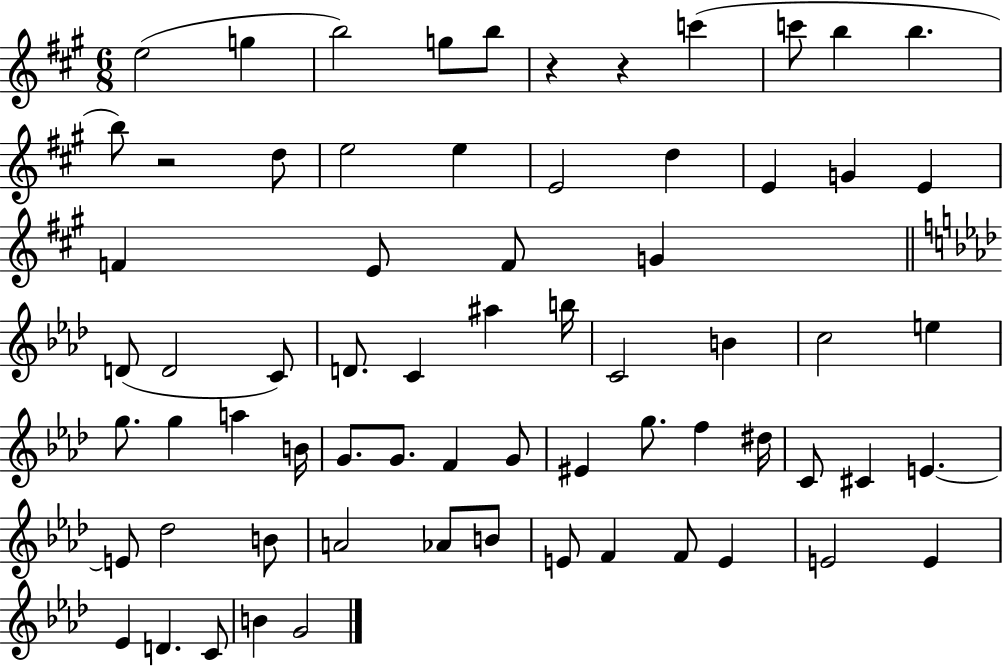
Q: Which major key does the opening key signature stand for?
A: A major